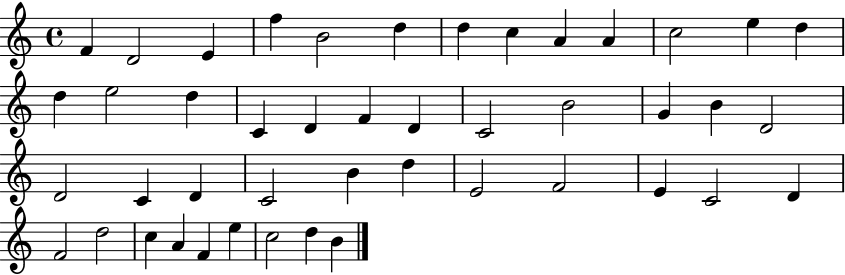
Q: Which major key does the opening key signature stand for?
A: C major